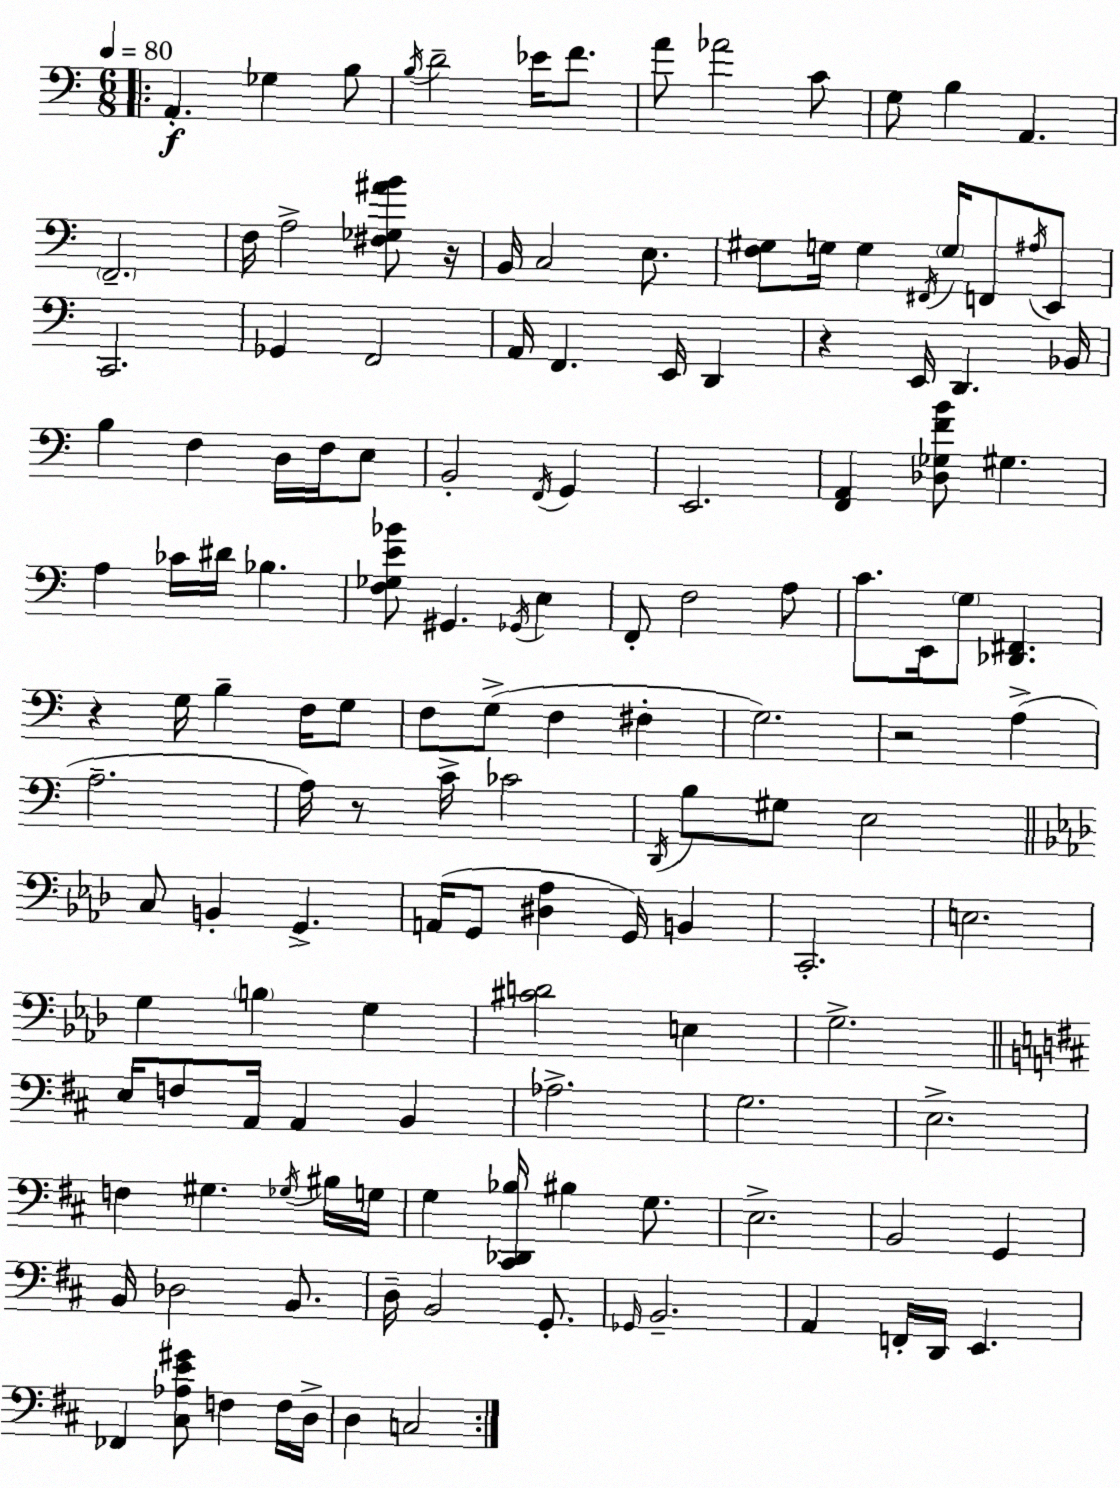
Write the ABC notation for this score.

X:1
T:
M:6/8
L:1/8
Q:1/4=80
K:C clef=bass
|: !f!.A,,3 _G,2 B, | {/B,/2} !tenuto!D4 _E/2 F3/2 | A _A4 C | G, B,2 A,,3 |
!tenuto!F,,6 | F,/2 !accent!A,4 [^F,_G,^AB] z/2 | B,,/2 C,4 E,3/2 | [F,^G,] =G,/2 =G,2 {/^F,,/2} =G,/2 =F,, {/^A,/2} E,, |
C,,6 | _G,,2 F,,4 | A,,/2 F,,3 E,,/2 D,,2 | z2 E,,/2 D,,3 _B,,/2 |
B,2 F,2 D,/2 F,/2 E, | .B,,4 {/F,,/2} G,,2 | E,,6 | [F,,A,,]2 [_D,_G,FB] ^G,3 |
A,2 _C/2 ^D/2 _B,3 | [F,_G,E_B] ^G,,3 {/_G,,/2} E,2 | .F,, F,4 A, | C3/2 E,,/2 G, [_D,,^F,,]3 |
z2 G,/2 !tenuto!B,2 F,/2 G, | F, (!accent!G, F,2 .^F,2 | G,6) | z4 (!accent!A,2 |
!tenuto!A,6 | A,/2) z !accent!C/2 _C4 | {/D,,/2} B, ^G, E,4 ||
K:Ab clef=bass
C, .=B,,2 !accent!G,,3 | (=A,,/2 G,, [^D,_A,]2 G,,/2) =B,,2 | .C,,6 | =E,6 |
G,2 =B,2 G,2 | [^C=D]4 =E,2 | !accent!G,6 ||
K:D clef=bass
E,/2 =F, A,,/2 A,,2 B,,2 | !accent!_A,6 | G,6 | !accent!E,6 |
=F,2 ^G,3 {/_G,/2} ^B,/2 =G,/2 | G,2 [C,,_D,,_B,]/2 ^B,2 G,3/2 | !accent!E,6 | B,,4 G,,2 |
B,,/2 _D,4 B,,3/2 | !tenuto!D,/2 B,,4 .G,,3/2 | {_G,,/2} !tenuto!B,,6 | A,,2 .=F,,/2 D,,/2 E,,3 |
_F,,2 [C,_A,E^G] =F,2 =F,/2 !accent!D,/2 | D,2 =C,4 :|